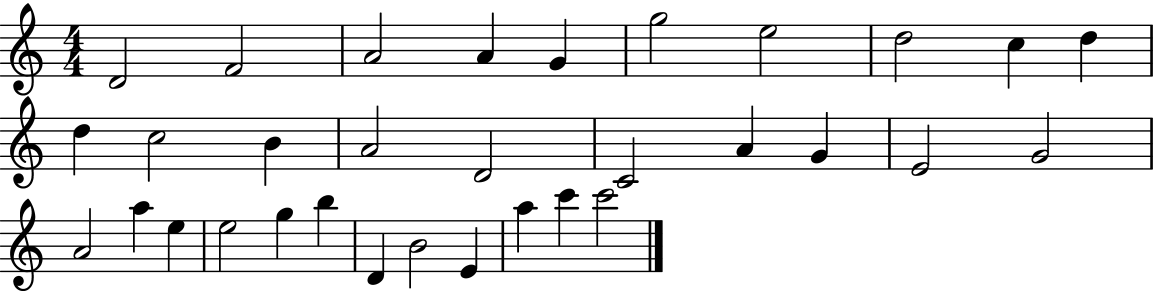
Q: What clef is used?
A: treble